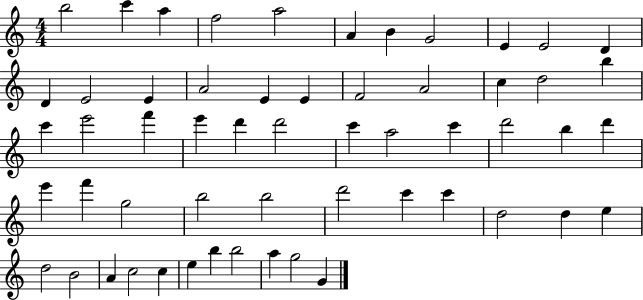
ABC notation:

X:1
T:
M:4/4
L:1/8
K:C
b4 c'2 a2 | f4 a4 | A2 B2 G4 | E2 E4 D2 |
D2 E4 E2 | A4 E2 E2 | F4 A4 | c2 d4 b2 |
c'2 e'4 f'2 | e'2 d'2 d'4 | c'2 a4 c'2 | d'4 b2 d'2 |
e'2 f'2 g4 | b4 b4 | d'4 c'2 c'2 | d4 d2 e2 |
d4 B4 | A2 c4 c2 | e2 b2 b4 | a2 g4 G2 |]